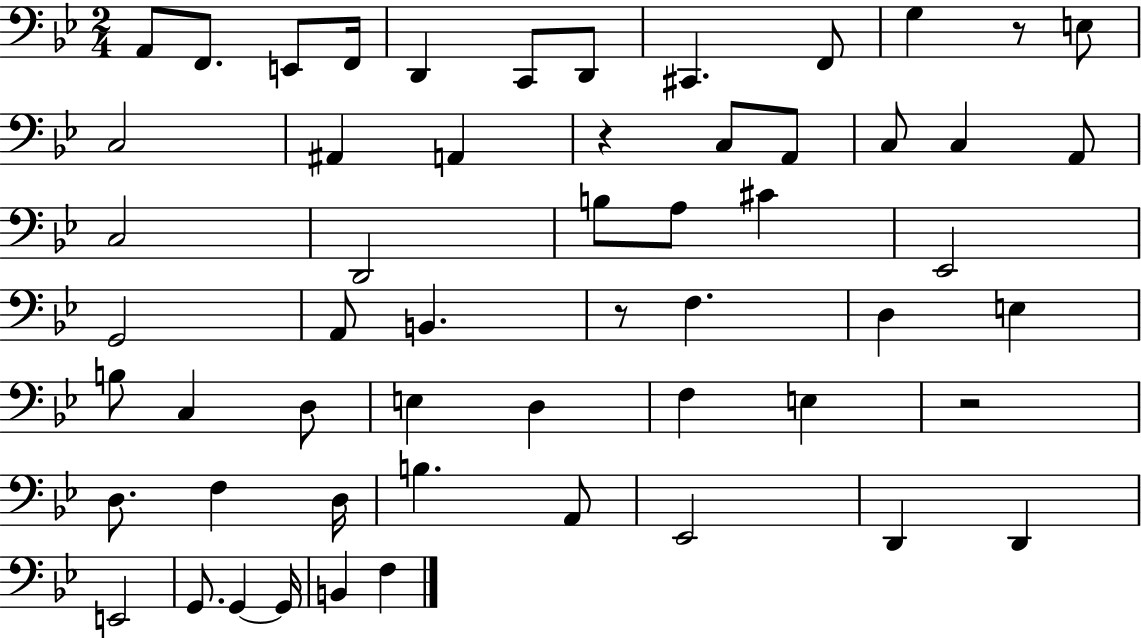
{
  \clef bass
  \numericTimeSignature
  \time 2/4
  \key bes \major
  a,8 f,8. e,8 f,16 | d,4 c,8 d,8 | cis,4. f,8 | g4 r8 e8 | \break c2 | ais,4 a,4 | r4 c8 a,8 | c8 c4 a,8 | \break c2 | d,2 | b8 a8 cis'4 | ees,2 | \break g,2 | a,8 b,4. | r8 f4. | d4 e4 | \break b8 c4 d8 | e4 d4 | f4 e4 | r2 | \break d8. f4 d16 | b4. a,8 | ees,2 | d,4 d,4 | \break e,2 | g,8. g,4~ g,16 | b,4 f4 | \bar "|."
}